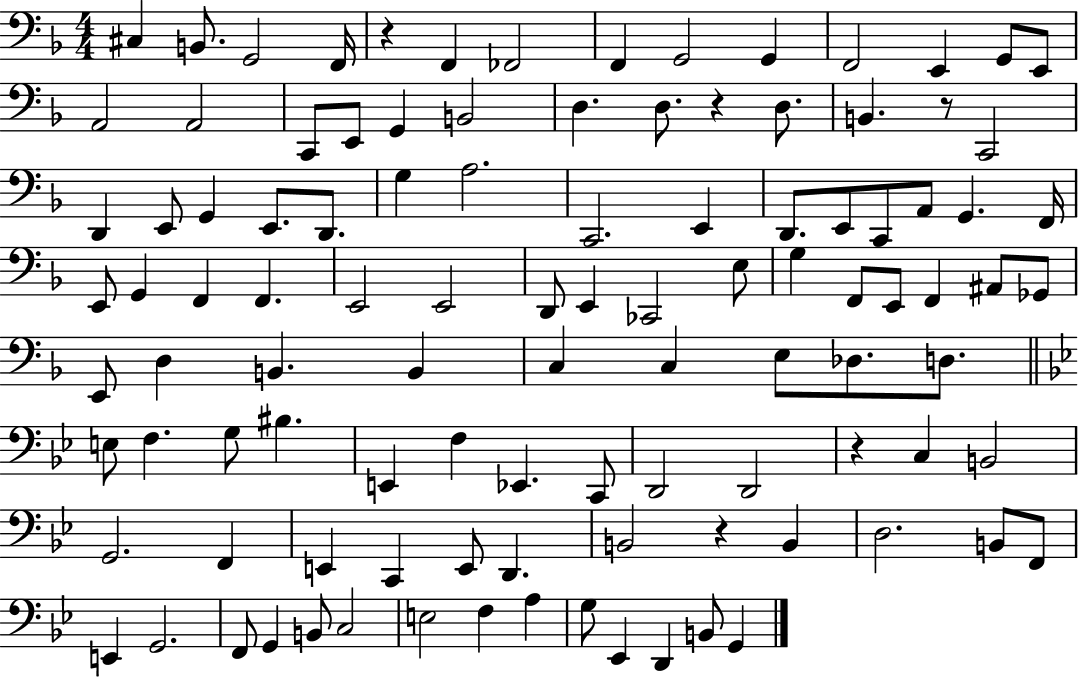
C#3/q B2/e. G2/h F2/s R/q F2/q Fb2/h F2/q G2/h G2/q F2/h E2/q G2/e E2/e A2/h A2/h C2/e E2/e G2/q B2/h D3/q. D3/e. R/q D3/e. B2/q. R/e C2/h D2/q E2/e G2/q E2/e. D2/e. G3/q A3/h. C2/h. E2/q D2/e. E2/e C2/e A2/e G2/q. F2/s E2/e G2/q F2/q F2/q. E2/h E2/h D2/e E2/q Cb2/h E3/e G3/q F2/e E2/e F2/q A#2/e Gb2/e E2/e D3/q B2/q. B2/q C3/q C3/q E3/e Db3/e. D3/e. E3/e F3/q. G3/e B#3/q. E2/q F3/q Eb2/q. C2/e D2/h D2/h R/q C3/q B2/h G2/h. F2/q E2/q C2/q E2/e D2/q. B2/h R/q B2/q D3/h. B2/e F2/e E2/q G2/h. F2/e G2/q B2/e C3/h E3/h F3/q A3/q G3/e Eb2/q D2/q B2/e G2/q